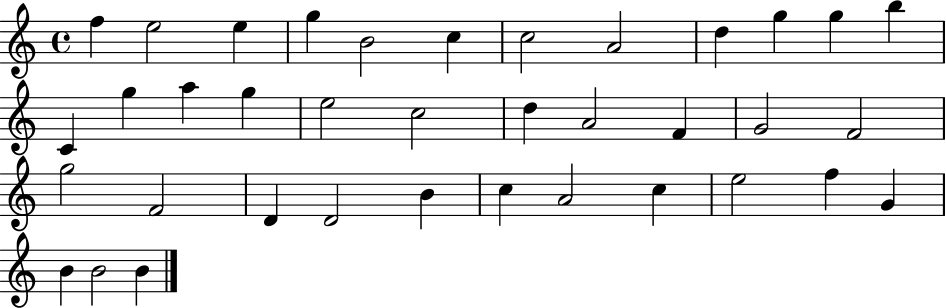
{
  \clef treble
  \time 4/4
  \defaultTimeSignature
  \key c \major
  f''4 e''2 e''4 | g''4 b'2 c''4 | c''2 a'2 | d''4 g''4 g''4 b''4 | \break c'4 g''4 a''4 g''4 | e''2 c''2 | d''4 a'2 f'4 | g'2 f'2 | \break g''2 f'2 | d'4 d'2 b'4 | c''4 a'2 c''4 | e''2 f''4 g'4 | \break b'4 b'2 b'4 | \bar "|."
}